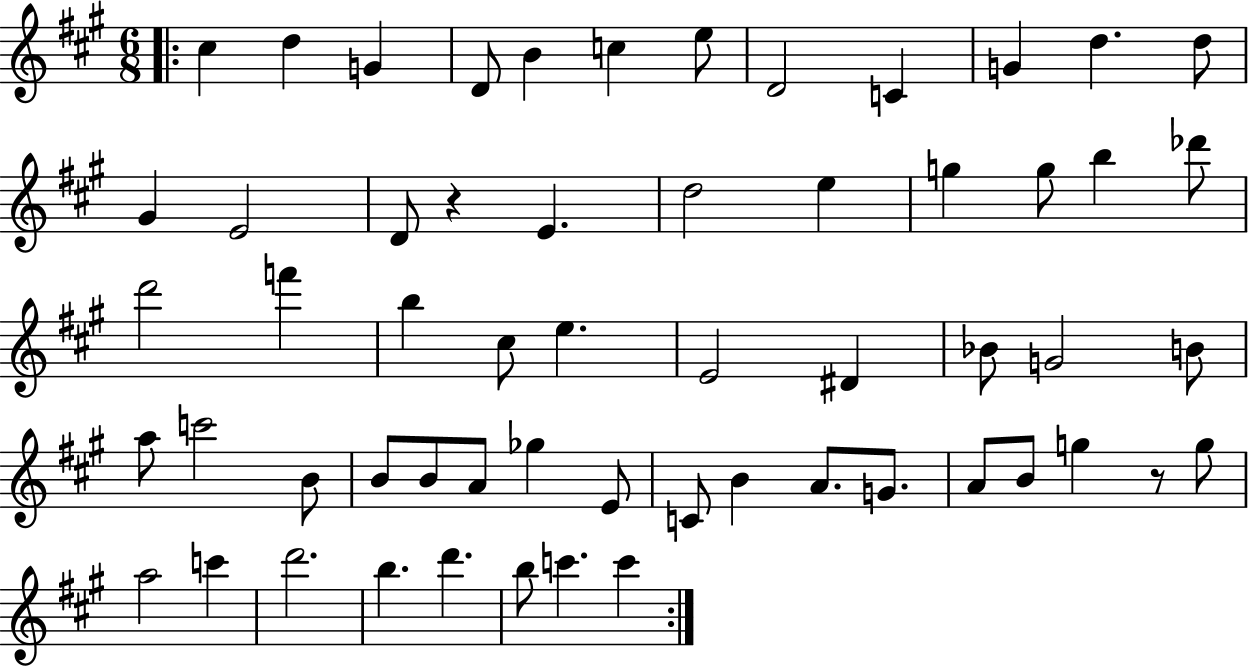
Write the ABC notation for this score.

X:1
T:
M:6/8
L:1/8
K:A
|: c2 d2 =G2 | D B2 =c2 e | D4 =C2 | =G2 d3 d |
G2 E4 | D z2 E3 | d4 e2 | =g2 =g b2 _d' |
d'4 =f'2 | b2 c e3 | E4 ^D2 | _B =G4 =B |
a =c'4 B | B B A _g2 E | =C B2 A3/2 =G3/2 | A B =g2 z =g |
a4 =c'2 | d'6 | b3 d'3 | b =c'3 =c'2 :|